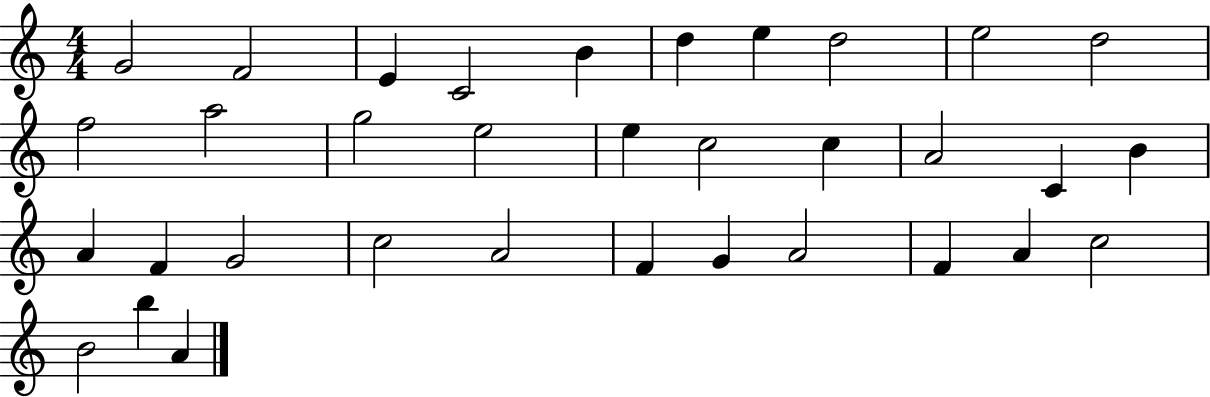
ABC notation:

X:1
T:
M:4/4
L:1/8
K:C
G4 F4 | E2 C4 B2 | d2 e2 d4 | e4 d4 |
f4 a4 | g4 e4 | e2 c4 c2 | A4 C2 B2 |
A2 F2 G4 | c4 A4 | F2 G2 A4 | F2 A2 c4 |
B4 b2 A2 |]